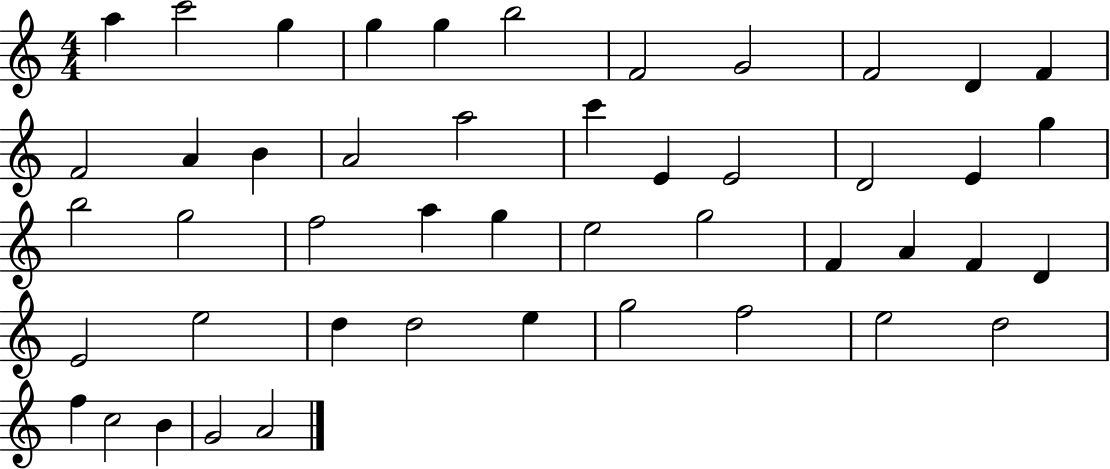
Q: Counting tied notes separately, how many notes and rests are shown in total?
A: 47